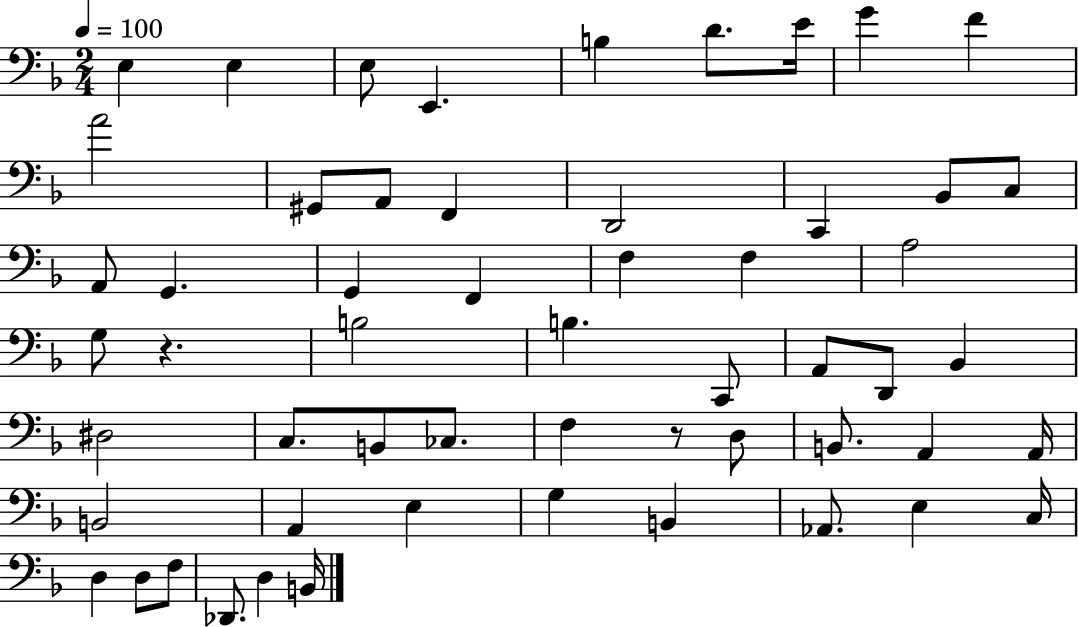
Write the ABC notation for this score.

X:1
T:
M:2/4
L:1/8
Q:1/4=100
K:F clef=bass
E,2 E,2 | E, E,,3 | =B,2 D3/2 E/2 | G2 F2 |
A4 | ^G,, A,, F,,2 | D,,4 | C,,2 B,, C, |
A,, G,,3 | G,,2 F,,2 | F,2 F,2 | A,4 |
G, z3 | =B,4 | =B,3 C,, | A,, D,, B,,2 |
^D,4 | C,3/2 =B,, _C,3/2 | F,2 z D, | =B,,3/2 A,,2 A,,/2 |
=B,,4 | A,,2 E,2 | G,2 =B,,2 | _A,,3/2 E,2 C,/2 |
D,2 D, F, | _D,,3/2 =D,2 =B,,/2 |]